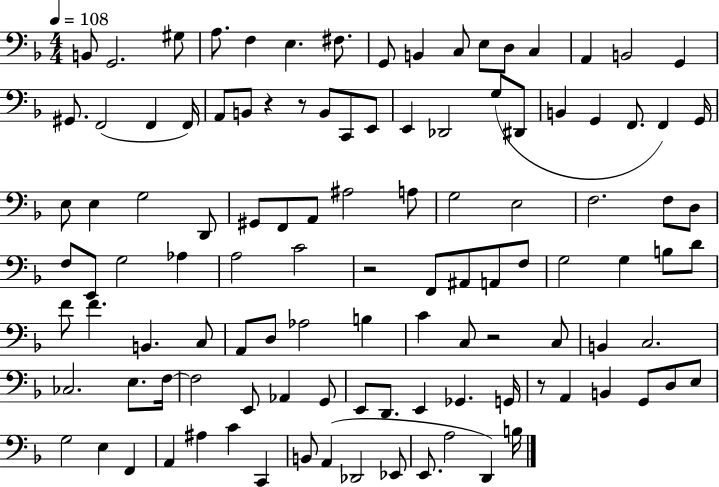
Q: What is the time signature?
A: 4/4